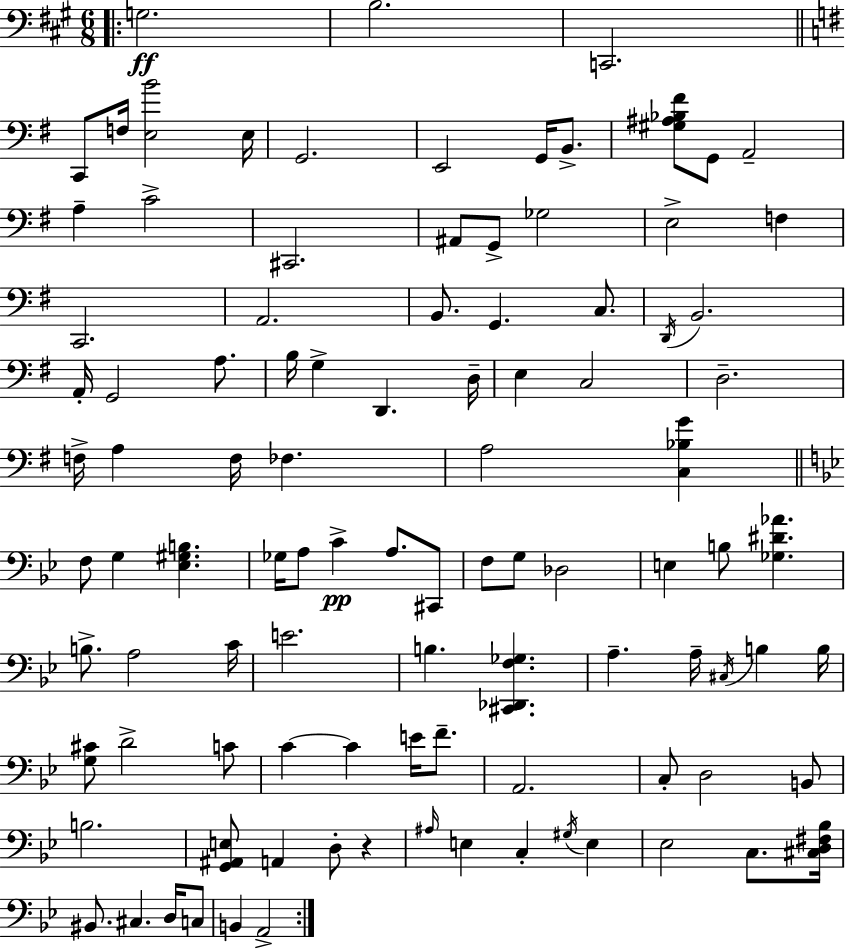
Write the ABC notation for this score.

X:1
T:
M:6/8
L:1/8
K:A clef=bass
|: !ff!=G,6 | B,6 | =C,,6 ||
K:G clef=bass
C,, =F,/2 [E,B]4 E,/2 | G,,6 | E,,4 G,,/2 !accent!B,,3/2 | [^G,^A,_B,F] =G,, !tenuto!=A,,4 |
!tenuto!A,2 !accent!C4 | ^C,,6 | ^A,, !accent!G,, _G,4 | !accent!E,4 =F,2 |
C,,6 | A,,6 | B,,3/2 G,,3 C,3/2 | {/D,,/2} B,,6 |
.A,,/2 G,,4 A,3/2 | B,/2 !accent!G,2 D,,3 !tenuto!D,/2 | E,2 C,4 | !tenuto!D,6 |
!accent!=F,/2 A,2 =F,/2 _F,3 | A,4 [C,_B,G]2 ||
K:Bb clef=bass
F, G,2 [E,^G,=B,]3 | _G,/2 A, !pp!!accent!C2 A,3/2 ^C,, | F, G, _D,4 | =E,2 =B, [_G,^D_A]3 |
!accent!=B,3/2 A,4 C/2 | =E6 | =B,3 [^C,,_D,,F,_G,]3 | !tenuto!A,3 !tenuto!A,/2 {/^C,/2} =B,2 =B,/2 |
[G,^C] !accent!D4 =C | C2- C2 =E/2 !tenuto!F3/2 | A,,6 | .C, D,4 =B,, |
=B,6 | [G,,^A,,=E,] =A,,2 .D, z2 | {^A,/2} =E,2 .C,2 {/^G,/2} =E,2 | E,4 C,3/2 [^C,D,^F,B,]/2 |
^B,,3/2 ^C,3 D,/2 =C, | =B,,2 !accent!A,,4 :|